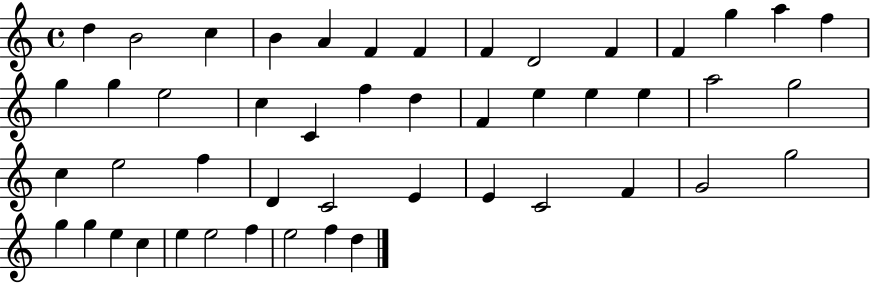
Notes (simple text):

D5/q B4/h C5/q B4/q A4/q F4/q F4/q F4/q D4/h F4/q F4/q G5/q A5/q F5/q G5/q G5/q E5/h C5/q C4/q F5/q D5/q F4/q E5/q E5/q E5/q A5/h G5/h C5/q E5/h F5/q D4/q C4/h E4/q E4/q C4/h F4/q G4/h G5/h G5/q G5/q E5/q C5/q E5/q E5/h F5/q E5/h F5/q D5/q